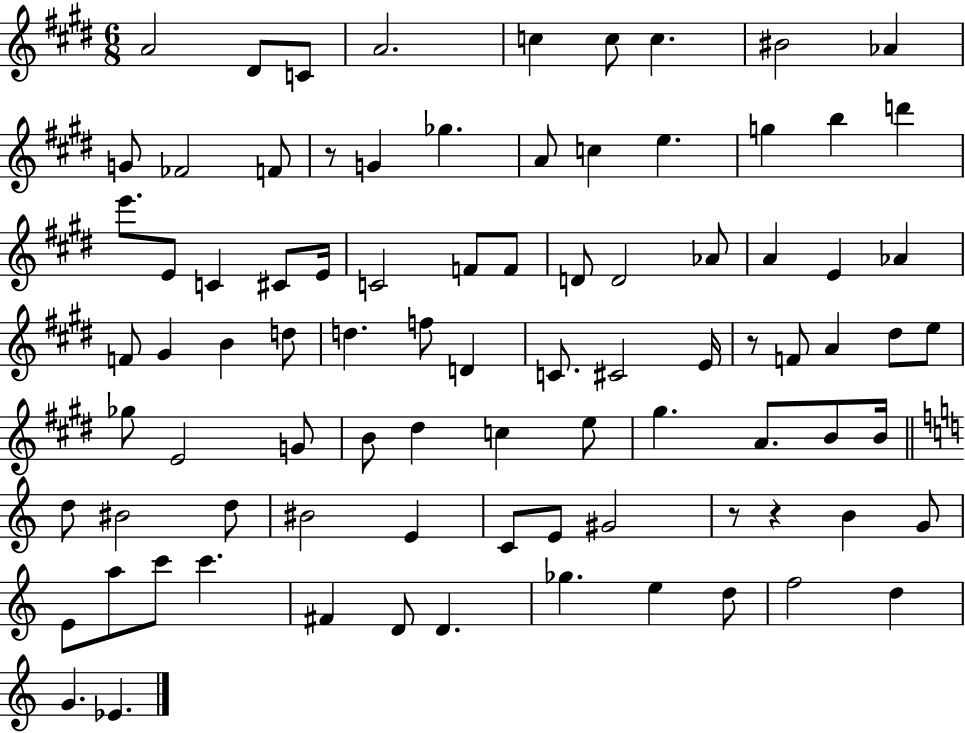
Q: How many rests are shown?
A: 4